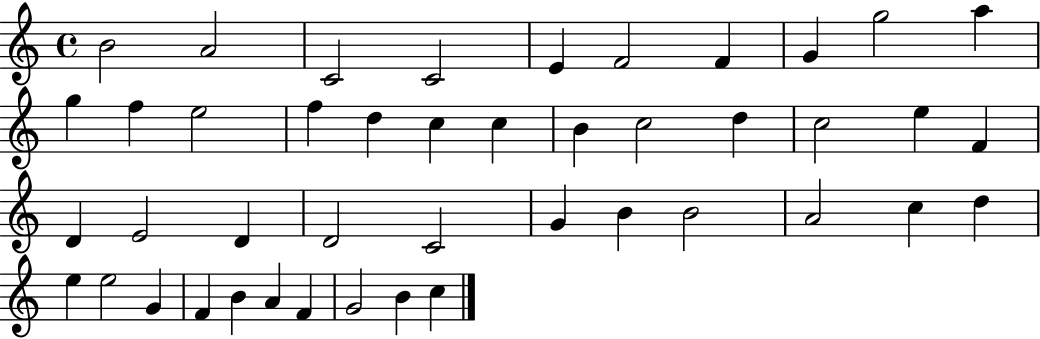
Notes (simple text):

B4/h A4/h C4/h C4/h E4/q F4/h F4/q G4/q G5/h A5/q G5/q F5/q E5/h F5/q D5/q C5/q C5/q B4/q C5/h D5/q C5/h E5/q F4/q D4/q E4/h D4/q D4/h C4/h G4/q B4/q B4/h A4/h C5/q D5/q E5/q E5/h G4/q F4/q B4/q A4/q F4/q G4/h B4/q C5/q